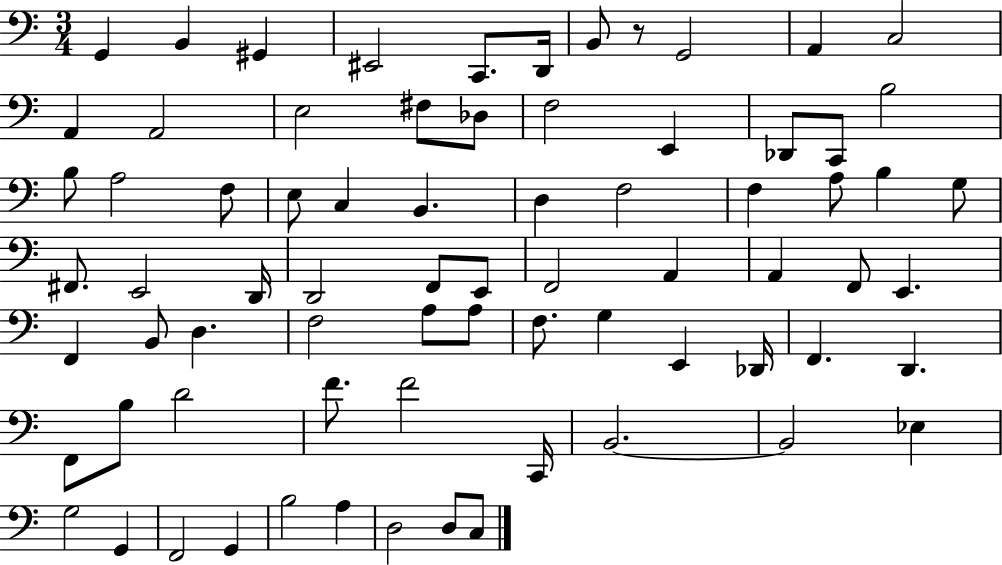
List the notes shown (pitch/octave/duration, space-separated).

G2/q B2/q G#2/q E#2/h C2/e. D2/s B2/e R/e G2/h A2/q C3/h A2/q A2/h E3/h F#3/e Db3/e F3/h E2/q Db2/e C2/e B3/h B3/e A3/h F3/e E3/e C3/q B2/q. D3/q F3/h F3/q A3/e B3/q G3/e F#2/e. E2/h D2/s D2/h F2/e E2/e F2/h A2/q A2/q F2/e E2/q. F2/q B2/e D3/q. F3/h A3/e A3/e F3/e. G3/q E2/q Db2/s F2/q. D2/q. F2/e B3/e D4/h F4/e. F4/h C2/s B2/h. B2/h Eb3/q G3/h G2/q F2/h G2/q B3/h A3/q D3/h D3/e C3/e